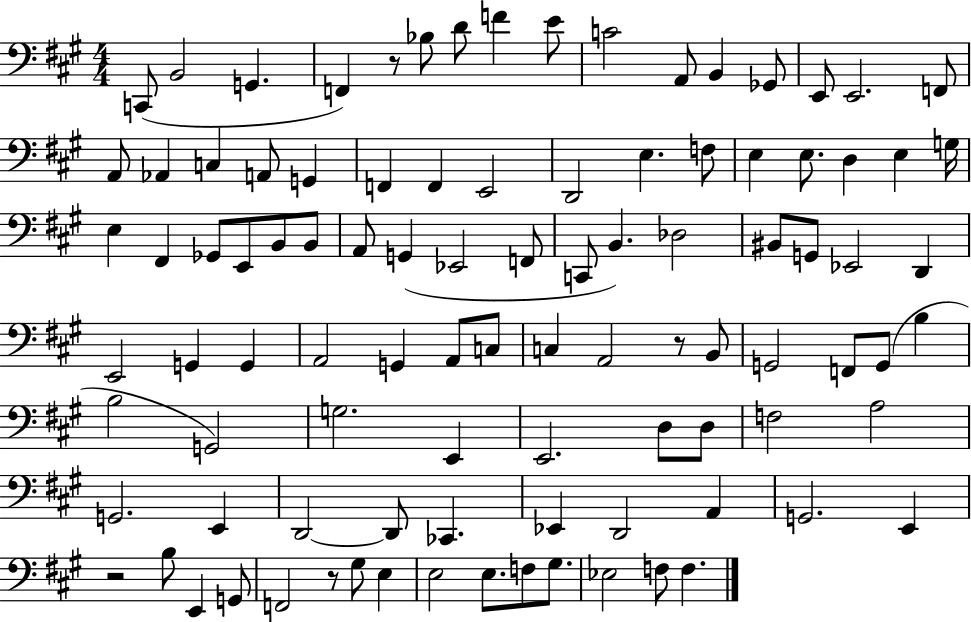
C2/e B2/h G2/q. F2/q R/e Bb3/e D4/e F4/q E4/e C4/h A2/e B2/q Gb2/e E2/e E2/h. F2/e A2/e Ab2/q C3/q A2/e G2/q F2/q F2/q E2/h D2/h E3/q. F3/e E3/q E3/e. D3/q E3/q G3/s E3/q F#2/q Gb2/e E2/e B2/e B2/e A2/e G2/q Eb2/h F2/e C2/e B2/q. Db3/h B#2/e G2/e Eb2/h D2/q E2/h G2/q G2/q A2/h G2/q A2/e C3/e C3/q A2/h R/e B2/e G2/h F2/e G2/e B3/q B3/h G2/h G3/h. E2/q E2/h. D3/e D3/e F3/h A3/h G2/h. E2/q D2/h D2/e Cb2/q. Eb2/q D2/h A2/q G2/h. E2/q R/h B3/e E2/q G2/e F2/h R/e G#3/e E3/q E3/h E3/e. F3/e G#3/e. Eb3/h F3/e F3/q.